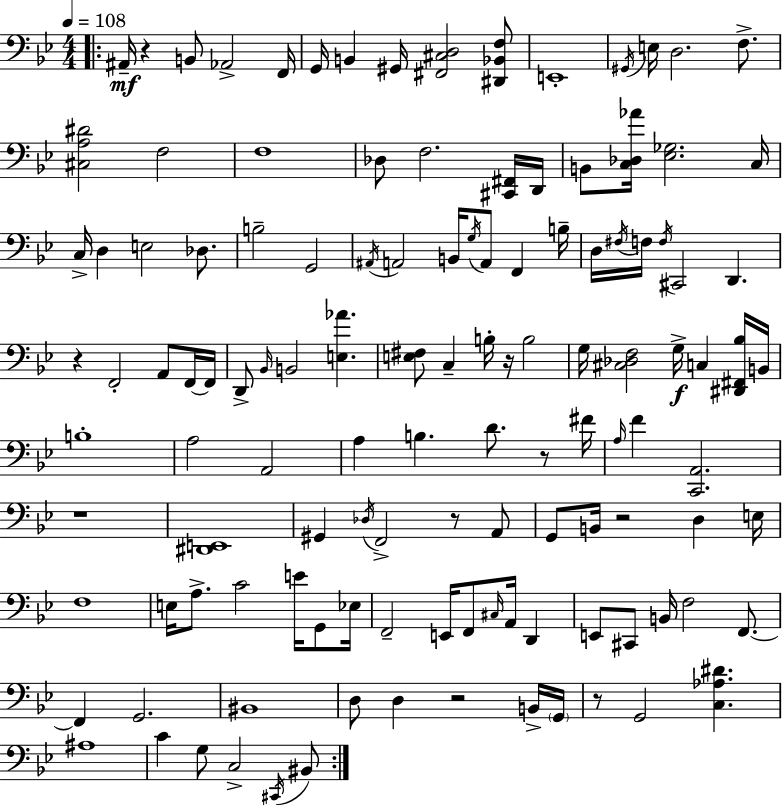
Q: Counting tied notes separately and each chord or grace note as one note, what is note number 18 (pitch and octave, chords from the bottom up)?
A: Db3